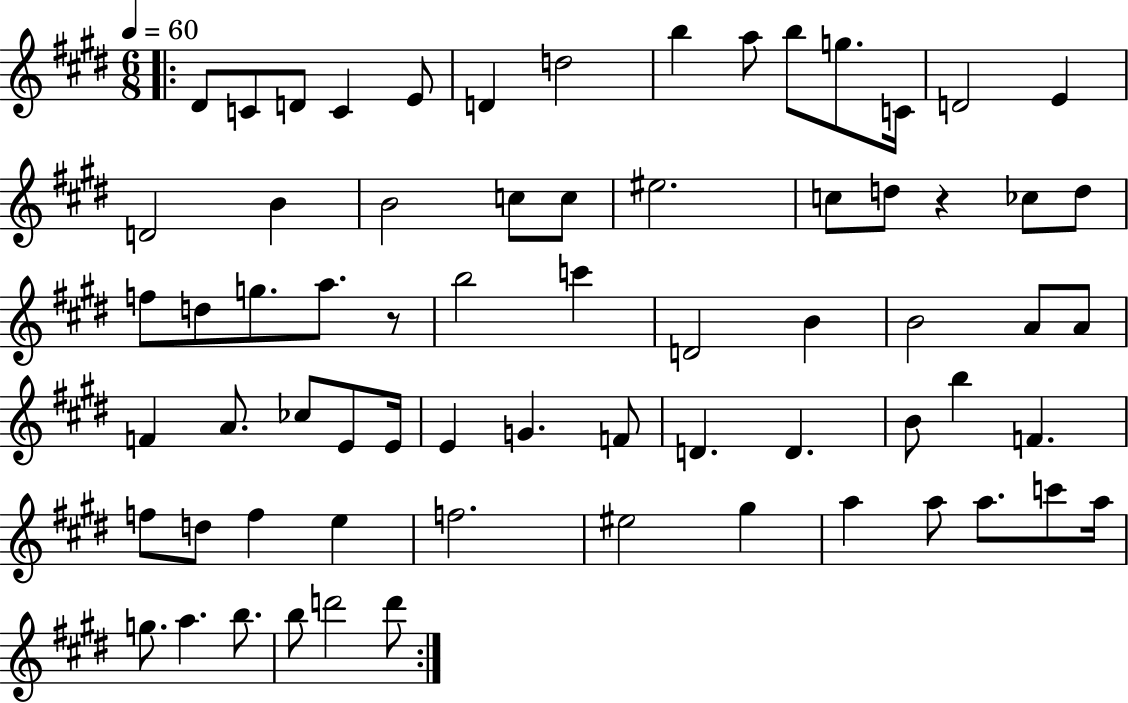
X:1
T:
M:6/8
L:1/8
Q:1/4=60
K:E
|: D =C =D =C2 E | =D2 =d4 | b2 a b =g3/2 =C/2 | =D4 E2 |
=D4 B2 | B4 =c =c | ^e6 | =c =d z2 _c =d |
=f =d =g3/2 a3/2 z | b4 =c'2 | =D4 B2 | B4 A A |
=F2 A3/2 _c E E/2 | E2 =G3 =F | =D3 =D3 | B b2 =F3 |
=f =d =f2 e2 | =f6 | ^e4 g2 | a2 a a3/2 =c' a/2 |
=g3/2 a3 b3/2 | b =d'4 =d' :|